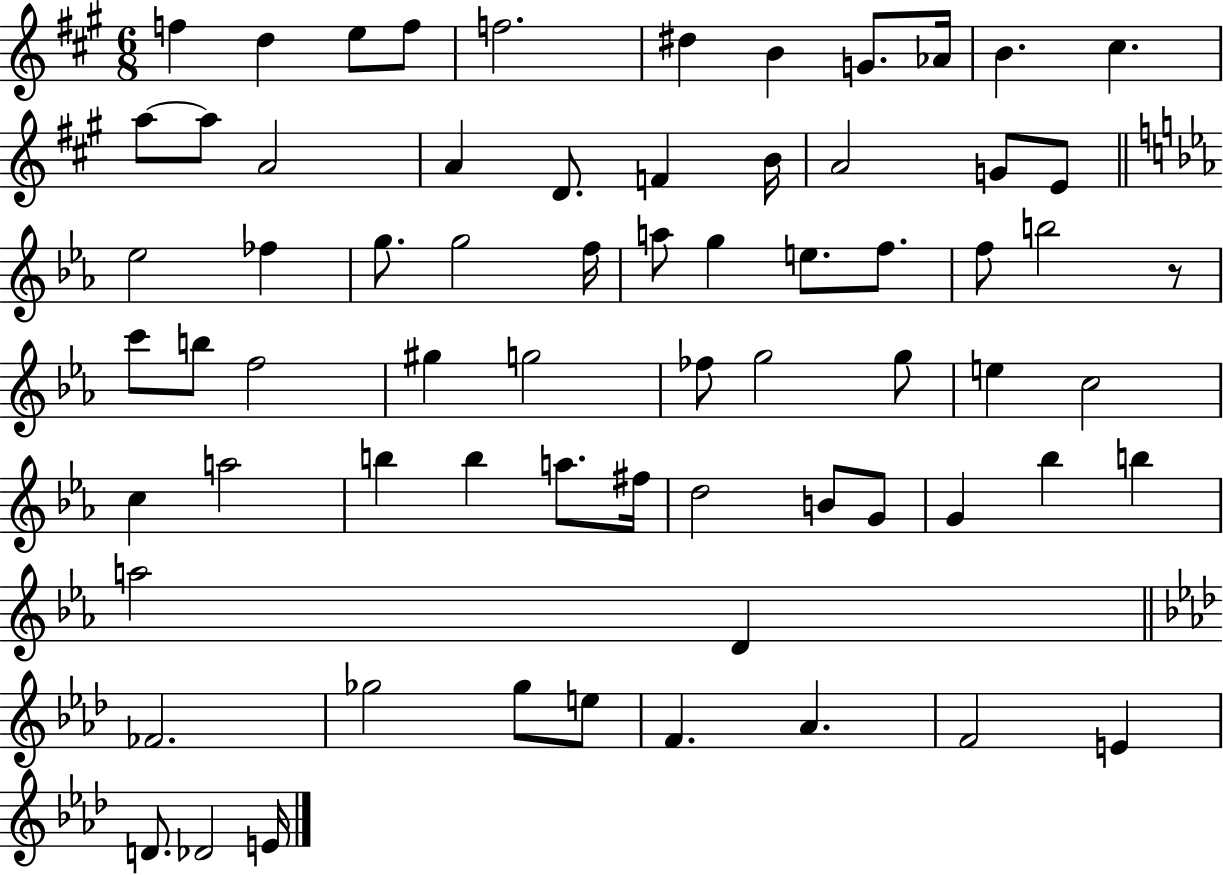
F5/q D5/q E5/e F5/e F5/h. D#5/q B4/q G4/e. Ab4/s B4/q. C#5/q. A5/e A5/e A4/h A4/q D4/e. F4/q B4/s A4/h G4/e E4/e Eb5/h Fb5/q G5/e. G5/h F5/s A5/e G5/q E5/e. F5/e. F5/e B5/h R/e C6/e B5/e F5/h G#5/q G5/h Fb5/e G5/h G5/e E5/q C5/h C5/q A5/h B5/q B5/q A5/e. F#5/s D5/h B4/e G4/e G4/q Bb5/q B5/q A5/h D4/q Fb4/h. Gb5/h Gb5/e E5/e F4/q. Ab4/q. F4/h E4/q D4/e. Db4/h E4/s